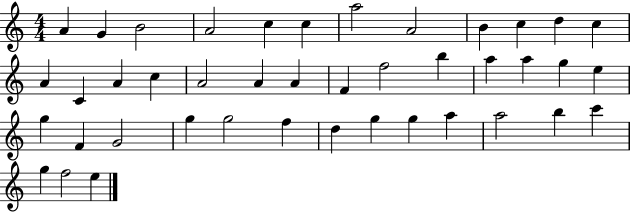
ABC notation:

X:1
T:
M:4/4
L:1/8
K:C
A2 G2 B4 | A4 c2 c2 | a4 A4 | B2 c2 d2 c2 |
A2 C2 A2 c2 | A4 A2 A2 | F2 f4 b2 | a2 a2 g2 e2 |
g2 F2 G4 | g2 g4 f2 | d2 g2 g2 a2 | a4 b2 c'2 |
g2 f4 e2 |]